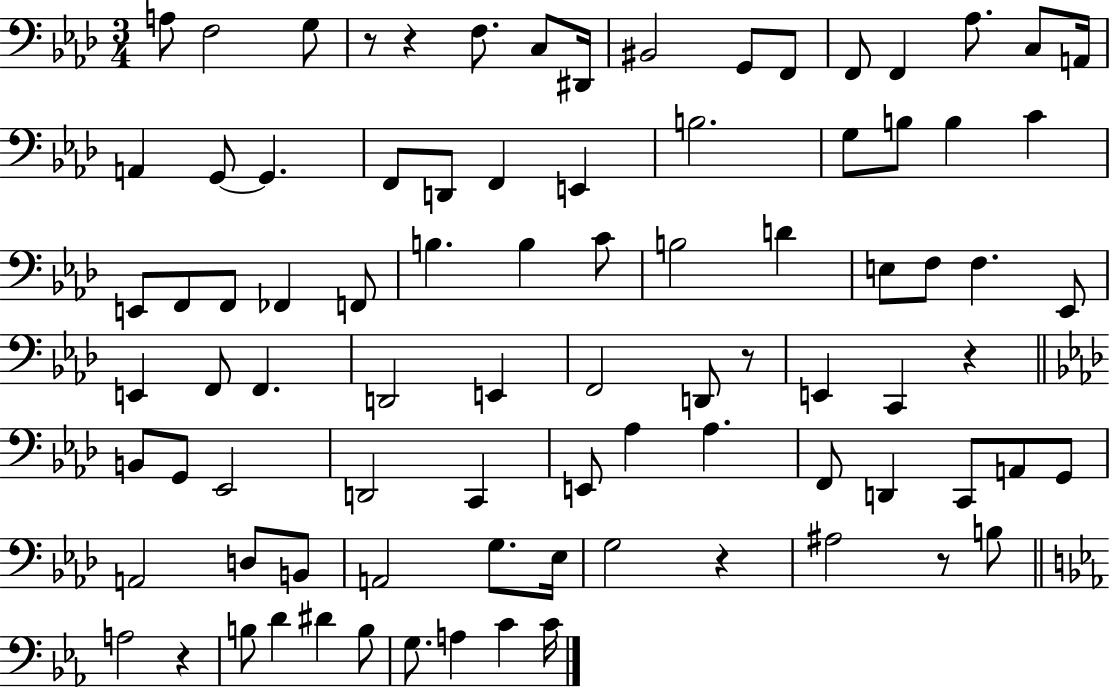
{
  \clef bass
  \numericTimeSignature
  \time 3/4
  \key aes \major
  a8 f2 g8 | r8 r4 f8. c8 dis,16 | bis,2 g,8 f,8 | f,8 f,4 aes8. c8 a,16 | \break a,4 g,8~ g,4. | f,8 d,8 f,4 e,4 | b2. | g8 b8 b4 c'4 | \break e,8 f,8 f,8 fes,4 f,8 | b4. b4 c'8 | b2 d'4 | e8 f8 f4. ees,8 | \break e,4 f,8 f,4. | d,2 e,4 | f,2 d,8 r8 | e,4 c,4 r4 | \break \bar "||" \break \key f \minor b,8 g,8 ees,2 | d,2 c,4 | e,8 aes4 aes4. | f,8 d,4 c,8 a,8 g,8 | \break a,2 d8 b,8 | a,2 g8. ees16 | g2 r4 | ais2 r8 b8 | \break \bar "||" \break \key ees \major a2 r4 | b8 d'4 dis'4 b8 | g8. a4 c'4 c'16 | \bar "|."
}